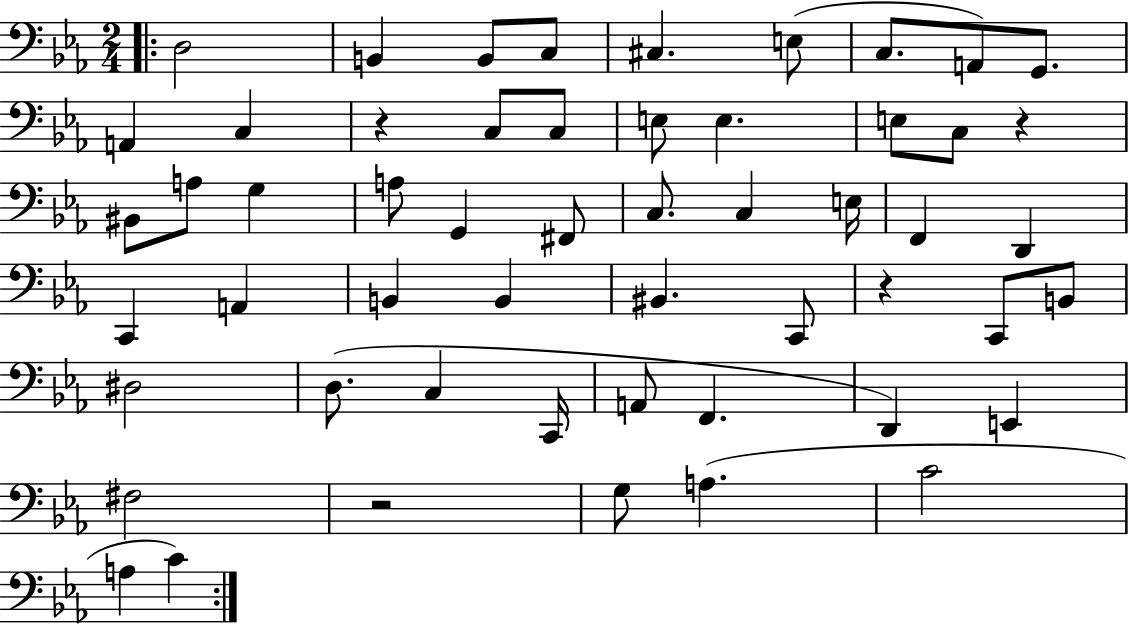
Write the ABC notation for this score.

X:1
T:
M:2/4
L:1/8
K:Eb clef=bass
|: D,4 | =B,,2 =B,, C, | ^C,3 (=E, | C,3/2 =A,,) G,,3/2 |
=A,,2 C,2 | z2 C, C, | =E, =E,3 | =E, C, z2 |
^B,, =A, G,2 | =A, G,,2 ^F,, | C,3/2 C,2 =E,/2 | F,,2 D,,2 |
C,,2 =A,,2 | =B,,2 =B,,2 | ^B,,3 C,, | z2 C,, =B,, |
^D,4 | (D,3/2 C,2 C,,/2 | =A,, F,,3 | D,,2) =E,,2 |
^F,4 | z4 | G, (=A,3 | C4 |
=A,2 C2) :|